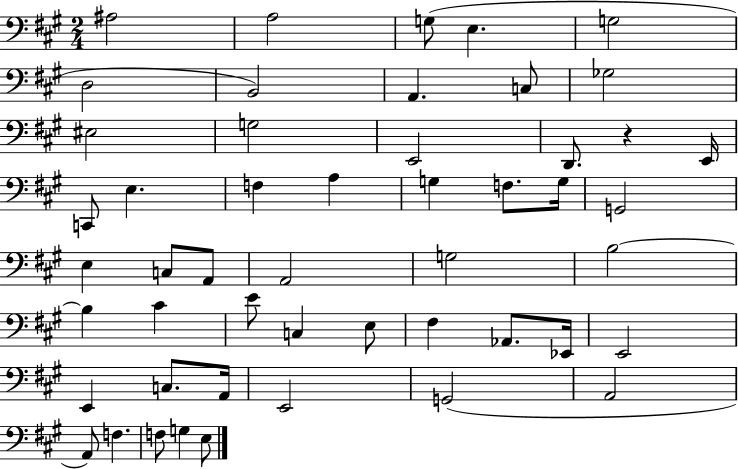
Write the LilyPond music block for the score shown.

{
  \clef bass
  \numericTimeSignature
  \time 2/4
  \key a \major
  ais2 | a2 | g8( e4. | g2 | \break d2 | b,2) | a,4. c8 | ges2 | \break eis2 | g2 | e,2 | d,8. r4 e,16 | \break c,8 e4. | f4 a4 | g4 f8. g16 | g,2 | \break e4 c8 a,8 | a,2 | g2 | b2~ | \break b4 cis'4 | e'8 c4 e8 | fis4 aes,8. ees,16 | e,2 | \break e,4 c8. a,16 | e,2 | g,2( | a,2 | \break a,8) f4. | f8 g4 e8 | \bar "|."
}